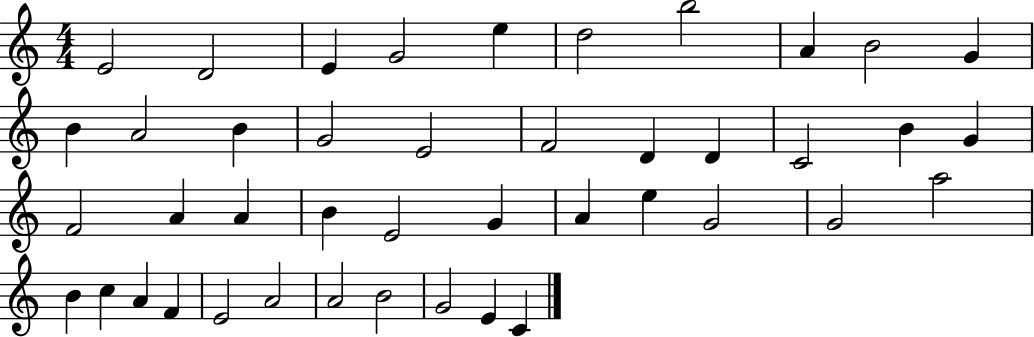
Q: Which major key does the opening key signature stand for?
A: C major